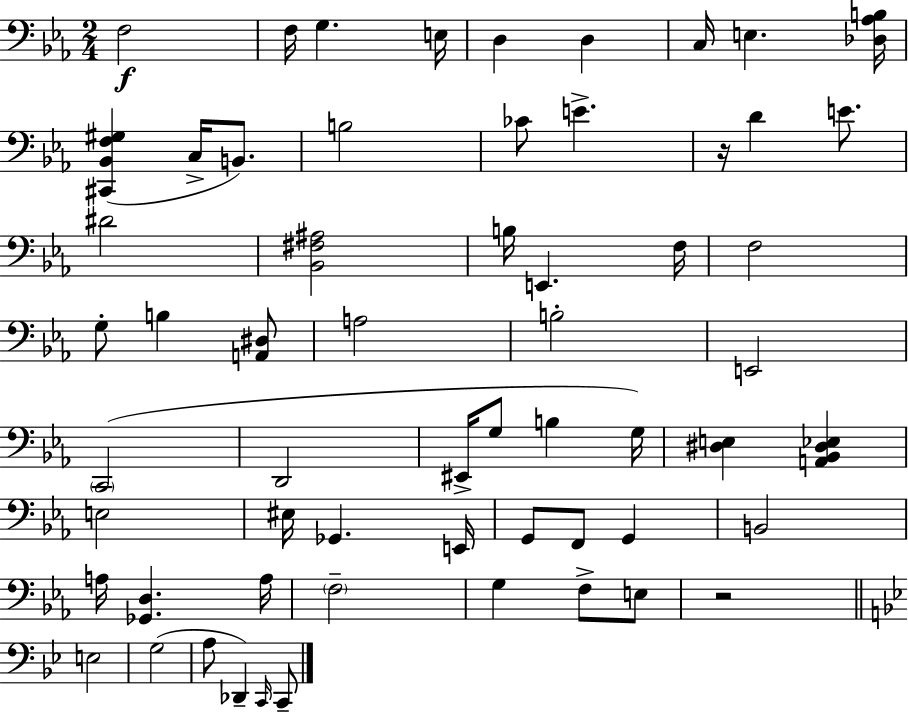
X:1
T:
M:2/4
L:1/8
K:Eb clef=bass
!f!F,4 | F,/2 G,3 =E,/2 | D,2 D,2 | C,/2 =E,3 [_D,A,=B,]/2 |
([^C,,B,,F,^G,]2 !accent!=C,/2 =B,,3/2) | =B,4 | _C !accent!=E3 | z/2 D2 =E3/2 |
^D4 | [B,,^F,^A,]4 | =B,/2 =E,,3 F,/2 | F,4 |
.G, =B,2 [=A,,^D,] | =A,4 | .=B,4 | =E,,4 |
(C,,4 | D,,4 | !accent!^E,,/2 G, =B,2 G,/2) | [^D,=E,]2 [=A,,B,,^D,_E,]2 |
=E,4 | ^E,/2 _G,,3 =E,,/2 | G,, F,, G,,2 | =B,,4 |
=A,/2 [_G,,D,]3 =A,/2 | !tenuto!F,4 | G,2 !accent!F, =E, | z4 ||
K:Bb clef=bass
=E,4 | (G,4 | A, !tenuto!_D,,2) {C,,/2} !tenuto!C,, |]